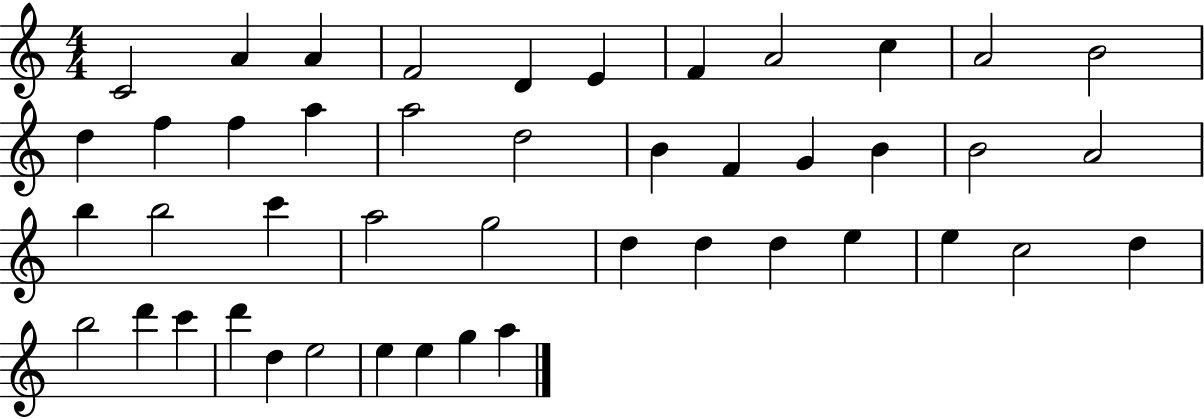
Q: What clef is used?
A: treble